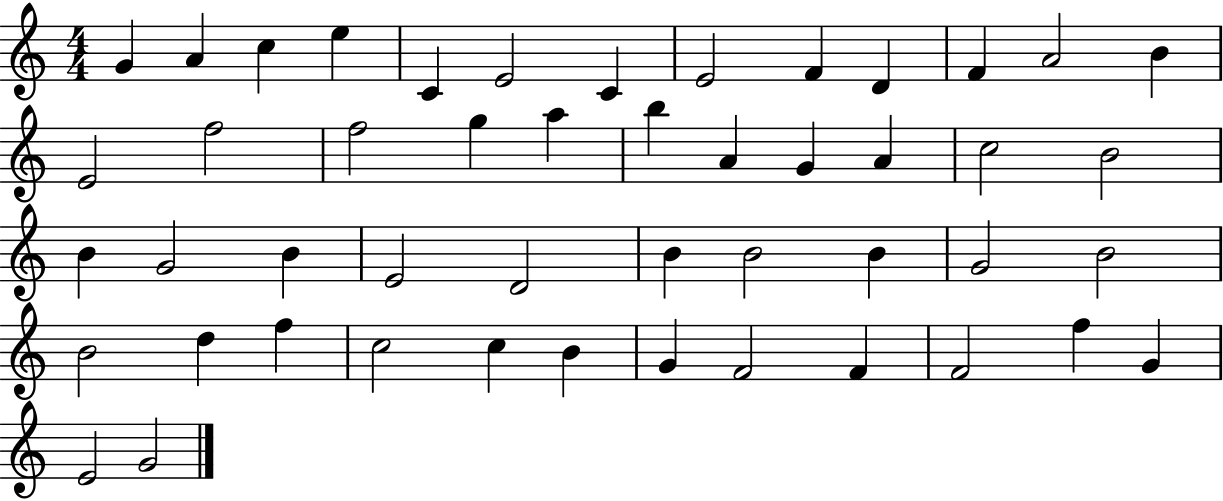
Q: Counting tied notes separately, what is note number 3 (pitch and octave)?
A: C5